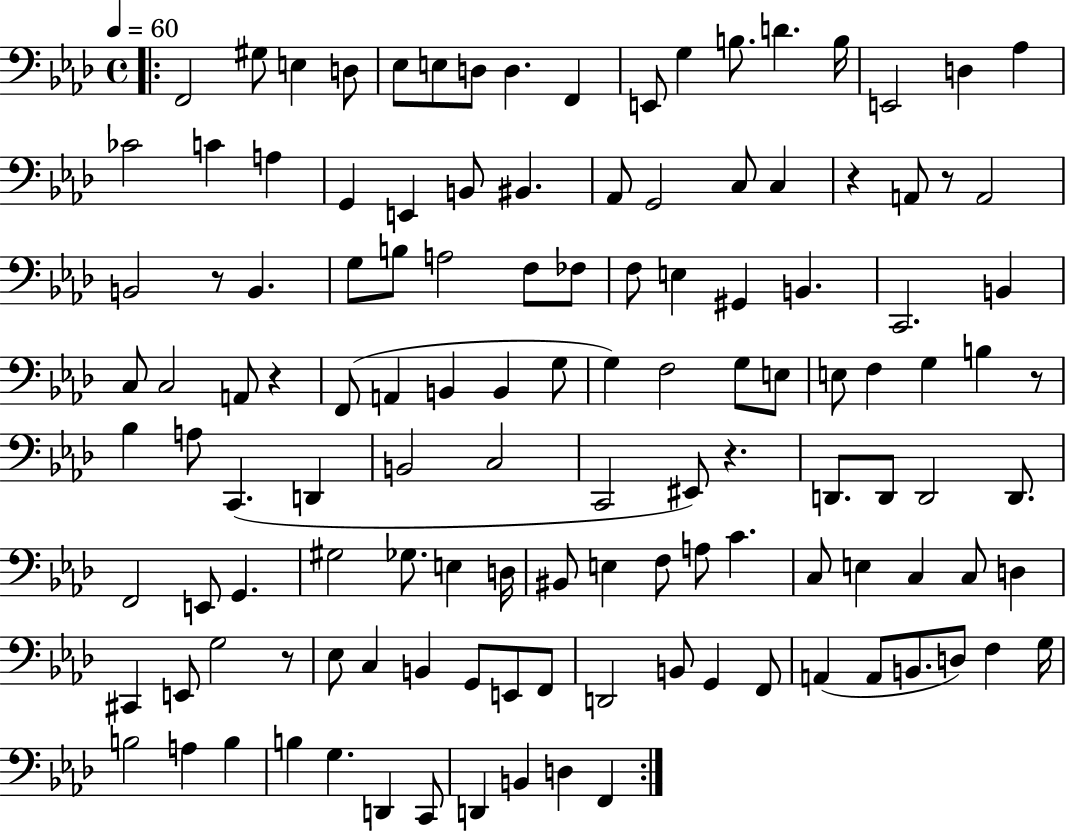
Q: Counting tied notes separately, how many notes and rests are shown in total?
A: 125